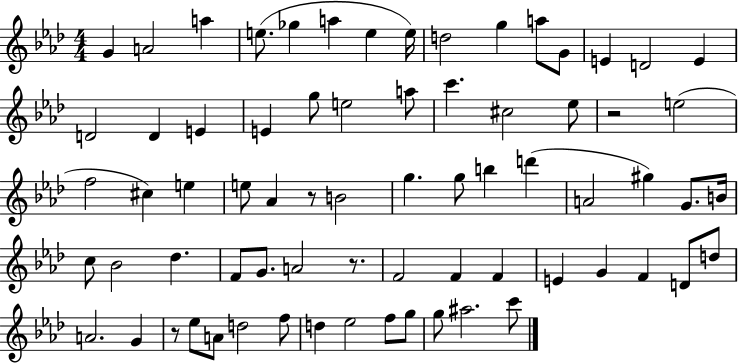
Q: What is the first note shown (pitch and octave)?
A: G4